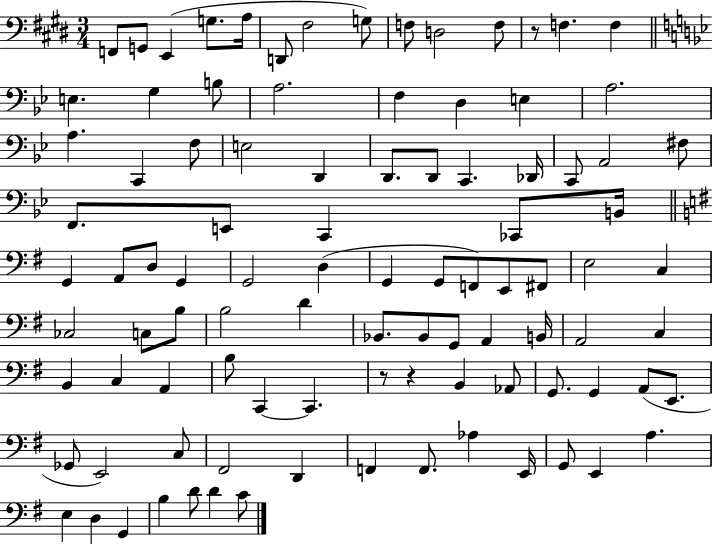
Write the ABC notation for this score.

X:1
T:
M:3/4
L:1/8
K:E clef=bass
=F,, =G,, (E,,2 =G,3/2 A,/2 | =D,, F,4 =G,) | =F, =D,4 =F, | z =F,3 =F,2 ||
K:Bb clef=bass
=E,3 G,2 =B, | A,6 | F,2 D,2 =E,2 | A,6 |
A,3 C,,2 F, | =E,4 D,,2 | D,,3/2 D,, C,,3 _D,,/2 | C,, A,,4 ^F, |
F,,3/2 =E,, C,,2 _C,, =B,,/2 ||
K:G clef=bass
G,,2 A,, D, G,,2 | G,,4 (D,2 | G,,2 G,, =F,,) E,, ^F,, | E,4 C,2 |
_C,4 =C, B, | B,4 D2 | _B,,3/2 _B,, G,, A,,2 =B,,/2 | A,,4 C,2 |
B,,2 C,2 A,,2 | B, C,,2- C,,3 | z z2 B,,2 _A,, | G,,3/2 G,,2 (A,, E,,3/2 |
_G,, E,,4) C, | F,,4 D,,2 | =F,,2 =F,,3/2 _A,2 E,,/2 | G,, E,,2 A,3 |
E,2 D,2 G,,2 | B,2 D D2 C |]